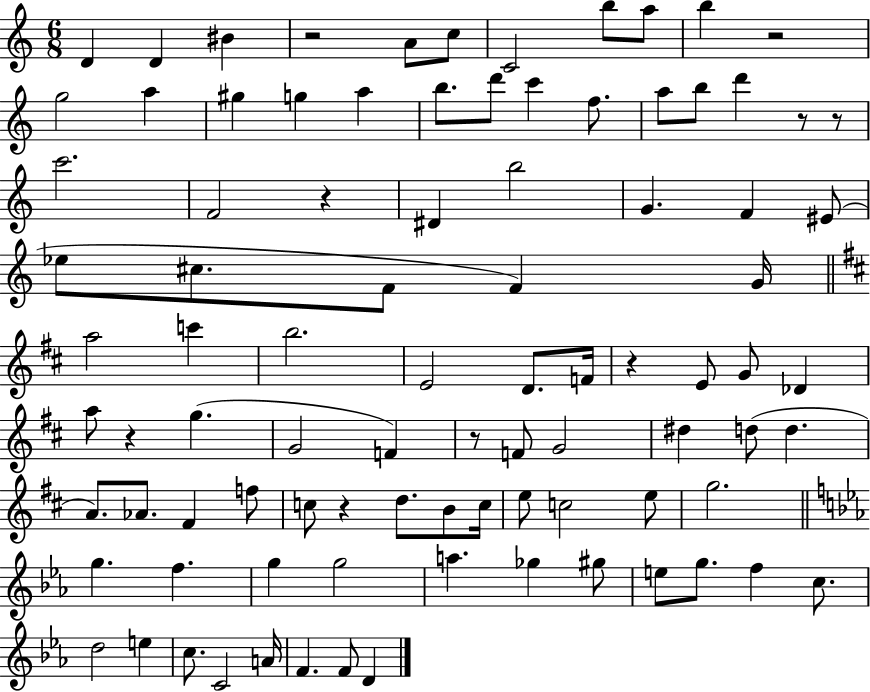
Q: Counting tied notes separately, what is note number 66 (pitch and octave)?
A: G5